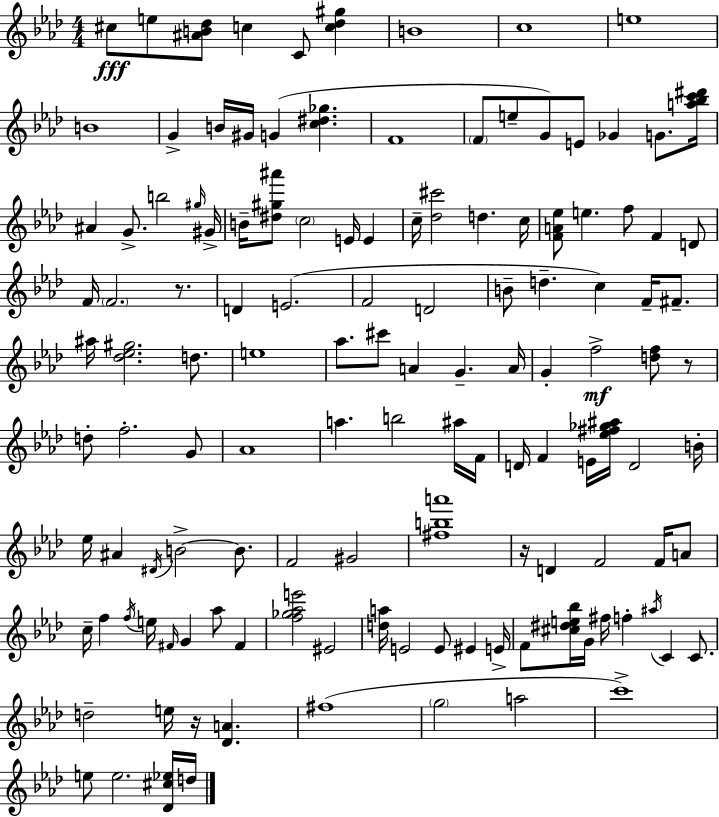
{
  \clef treble
  \numericTimeSignature
  \time 4/4
  \key aes \major
  cis''8\fff e''8 <ais' b' des''>8 c''4 c'8 <c'' des'' gis''>4 | b'1 | c''1 | e''1 | \break b'1 | g'4-> b'16 gis'16 g'4( <c'' dis'' ges''>4. | f'1 | \parenthesize f'8 e''8-- g'8) e'8 ges'4 g'8. <a'' bes'' c''' dis'''>16 | \break ais'4 g'8.-> b''2 \grace { gis''16 } gis'16-> | b'16-- <dis'' gis'' ais'''>8 \parenthesize c''2 e'16 e'4 | c''16-- <des'' cis'''>2 d''4. c''16 | <f' a' ees''>8 e''4. f''8 f'4 d'8 | \break f'16 \parenthesize f'2. r8. | d'4 e'2.( | f'2 d'2 | b'8-- d''4.-- c''4) f'16-- fis'8.-- | \break ais''16 <des'' ees'' gis''>2. d''8. | e''1 | aes''8. cis'''8 a'4 g'4.-- a'16 | g'4-. f''2->\mf <d'' f''>8 r8 | \break d''8-. f''2.-. g'8 | aes'1 | a''4. b''2 ais''16 f'16 | d'16 f'4 e'16 <ees'' fis'' ges'' ais''>16 d'2 b'16-. | \break ees''16 ais'4 \acciaccatura { dis'16 } b'2->~ b'8. | f'2 gis'2 | <fis'' b'' a'''>1 | r16 d'4 f'2 f'16 a'8 | \break c''16-- f''4 \acciaccatura { f''16 } e''16 \grace { fis'16 } g'4 aes''8 fis'4 | <f'' ges'' aes'' e'''>2 eis'2 | <d'' a''>16 e'2 e'8 eis'4 e'16-> | f'8 <cis'' dis'' e'' bes''>16 g'16 fis''16 f''4-. \acciaccatura { ais''16 } c'4 c'8. | \break d''2-- e''16 r16 <des' a'>4. | fis''1( | \parenthesize g''2 a''2 | c'''1->) | \break e''8 e''2. <des' cis'' ees''>16 d''16 | \bar "|."
}